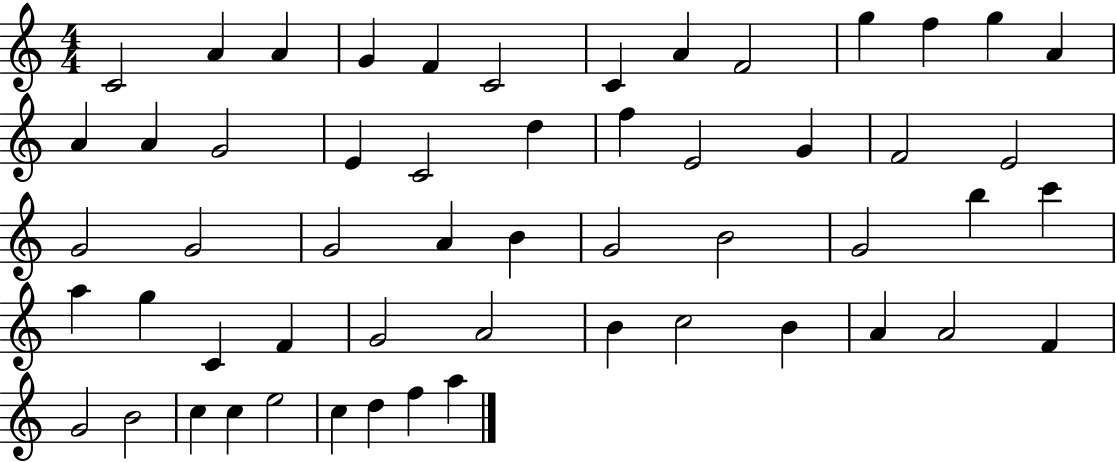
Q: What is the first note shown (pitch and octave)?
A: C4